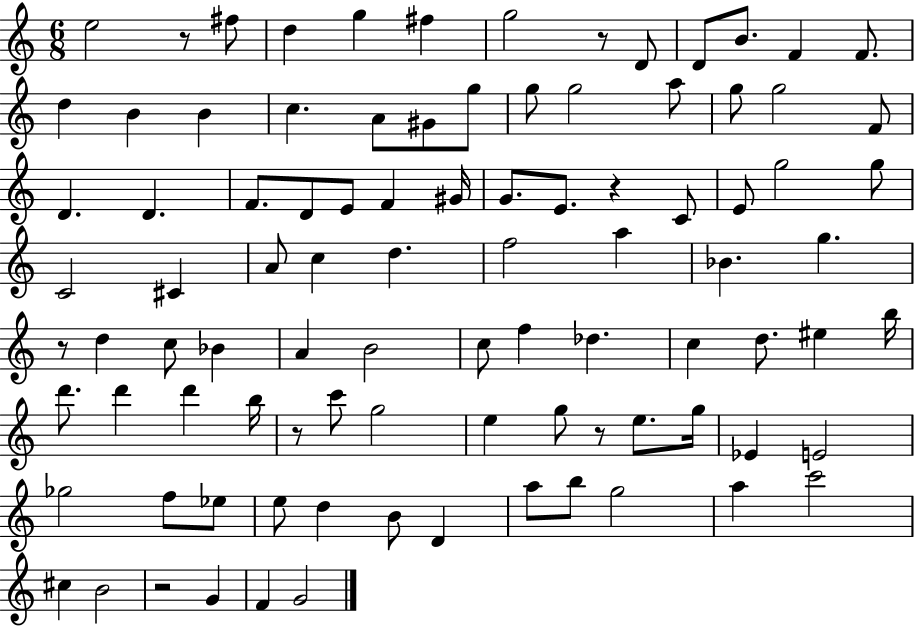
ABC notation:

X:1
T:
M:6/8
L:1/8
K:C
e4 z ^f | d2 g2 ^f2 | g4 z D | D B3/2 F2 F3/2 |
d2 B2 B2 | c3 A ^G =g | g g4 a | g g4 F |
D3 D3 | F3/2 D E F2 ^G/2 | G3/2 E3/2 z2 C | E g4 g |
C4 ^C2 | A c2 d3 | f4 a2 | _B3 g3 |
z d2 c _B2 | A2 B4 | c f2 _d3 | c2 d3/2 ^e2 b/2 |
d'3/2 d'2 d'2 b/2 | z c' g4 | e2 g z e3/2 g/2 | _E2 =E4 |
_g4 f _e | e d2 B D2 | a b g4 | a2 c'4 |
^c2 B4 | z4 G2 | F2 G4 |]